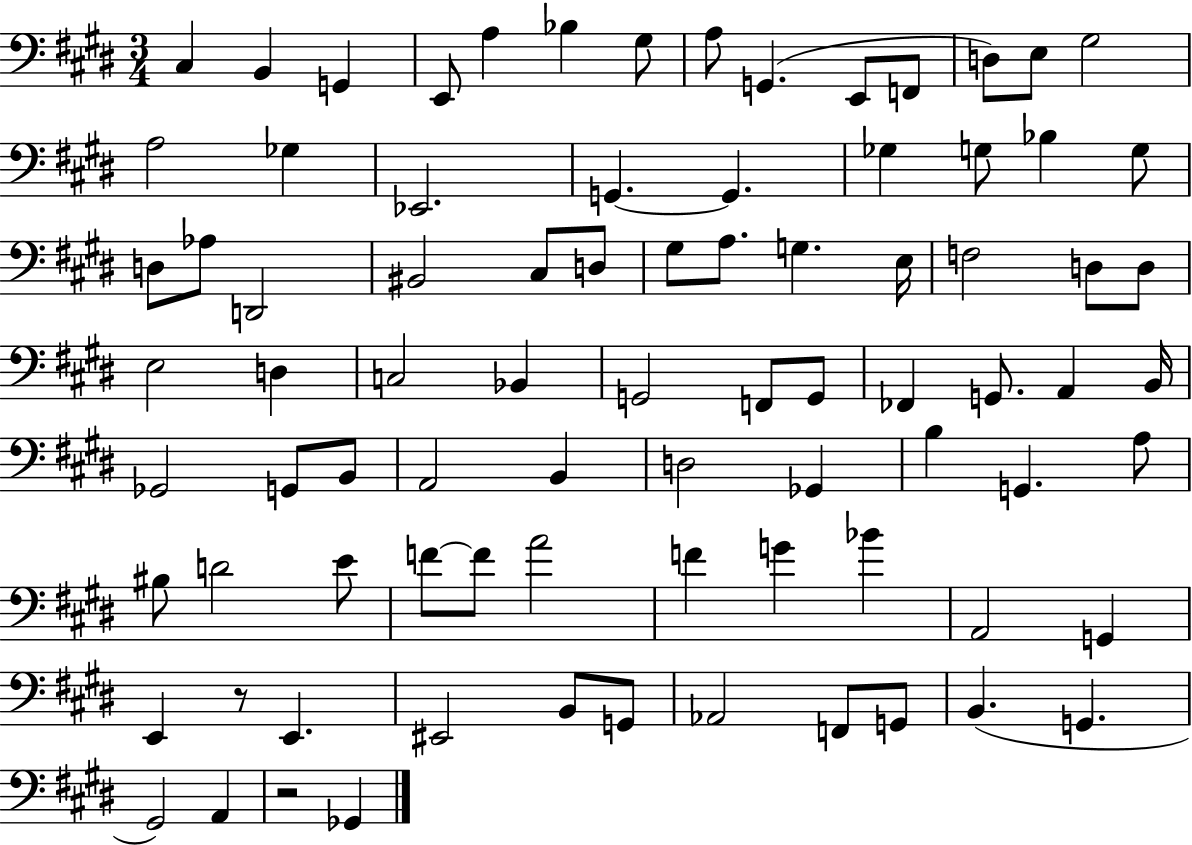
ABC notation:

X:1
T:
M:3/4
L:1/8
K:E clef=bass
C,2 B,,2 =G,,2 | E,, A,2 _B,2 G, | A, (=G,,3 E,, =F,, | =D,) E, G,4 |
A,4 _G,2 | _E,,6 | =G,,3- =G,,3 | _G,2 =G, _B,2 =G, |
=D, _A, =D,,4 | ^B,,4 C, =D, | G, A,3/2 =G,3 E,/2 | =F,4 =D, =D, |
E,4 =D,2 | =C,4 _B,,2 | =G,,4 =F,, =G,, | _F,,2 =G,,3/2 A,,2 B,,/2 |
_G,,4 =G,, B,, | A,,4 B,,2 | =D,4 _G,,2 | B,2 =G,,3 A, |
^B, =D4 E | =F- =F A4 | =F2 =G2 _B2 | A,,4 =G,,2 |
E,,2 z E,,3 | ^E,,4 B,, =G,, | _A,,4 =F,, =G,, | (B,,3 =G,,3 |
G,,4) A,,2 | z4 _G,,2 |]